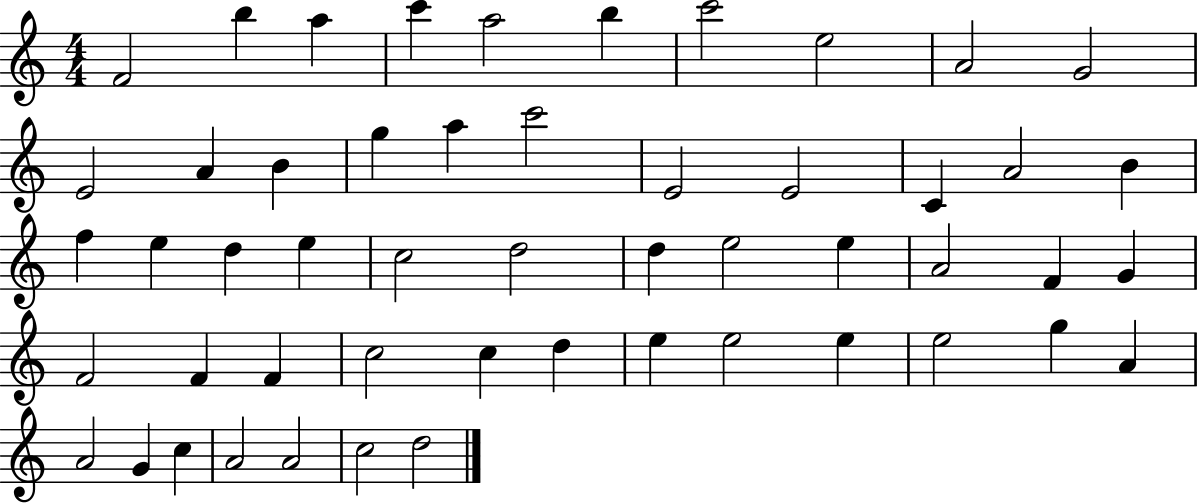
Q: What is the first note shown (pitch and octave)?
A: F4